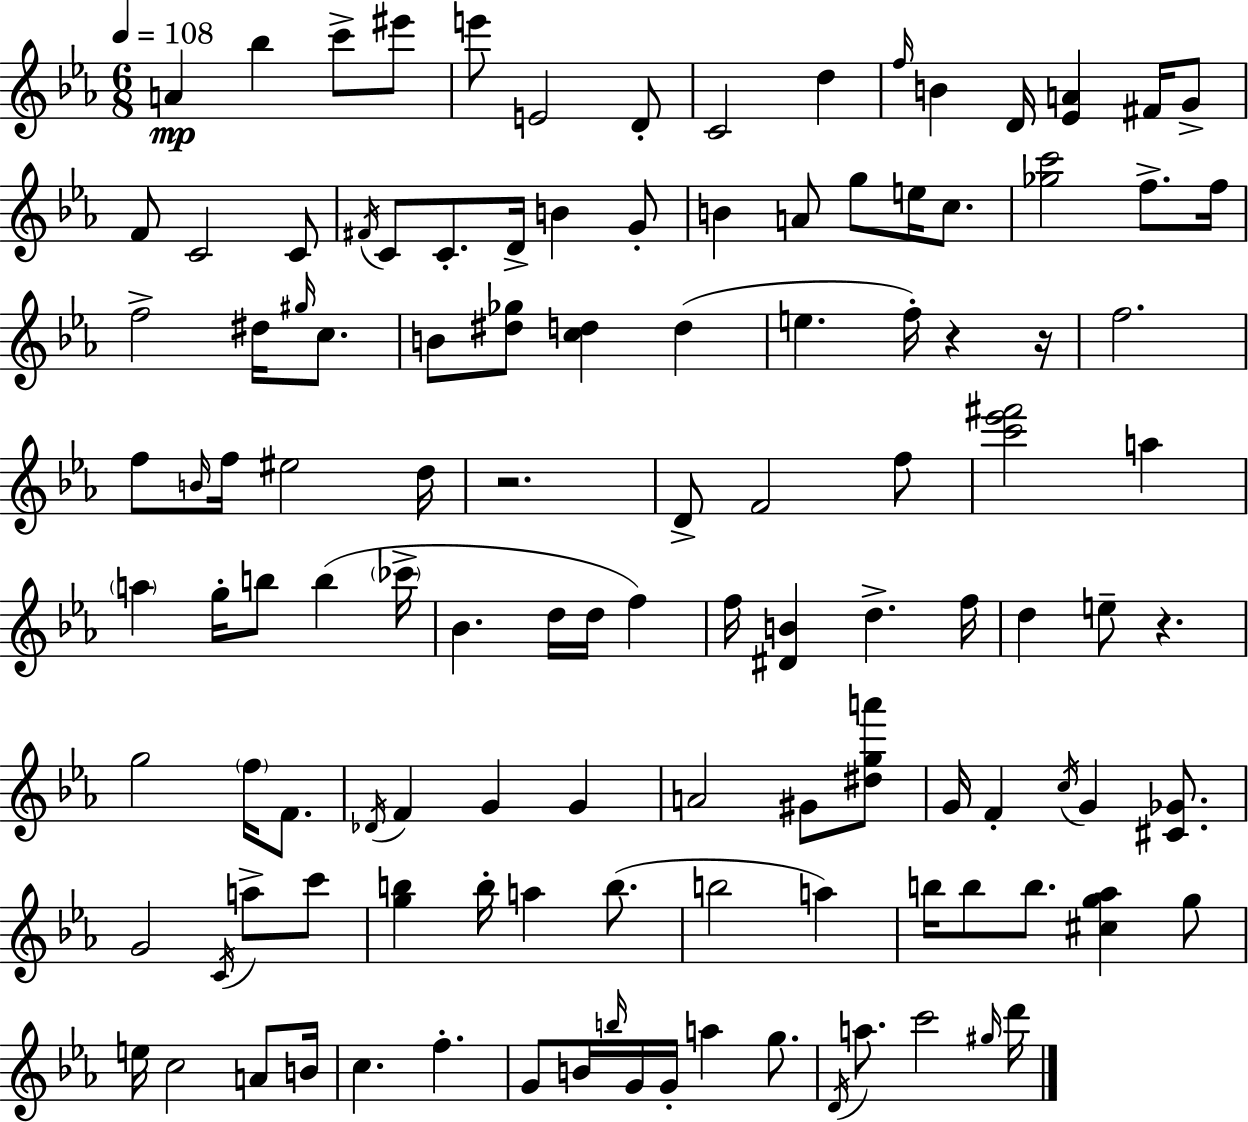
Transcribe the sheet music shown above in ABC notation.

X:1
T:
M:6/8
L:1/8
Q:1/4=108
K:Cm
!mp!=A2 b2 !accent!c' ^e' | =e' =E4 .D | C4 d2 | {f/2} =B2 D/2 [E=A]2 ^F/2 !accent!G |
F C4 C | {/^F/2} C .C3/2 !accent!D/2 =B2 .G | =B2 =A g =e/2 c3/2 | [_gc']4 !accent!f3/2 f/2 |
!accent!f4 ^d/2 {^g/2} c3/2 | =B [^d_g] [c=d]2 (=d2 | =e3 .f/2) z2 z/2 | f6 |
f {=B/2} f/2 ^e4 d/2 | z6 | !accent!D F4 f | [c'e'^f']4 =a2 |
=a2 .g/2 =b (=b2 !accent!_c'/2 | B3 d/2 d/2 f2) | f/2 [^D=B]2 !accent!=d3 f/2 | d2 !tenuto!=e z3 |
g4 f/2 F3/2 | {/_D/2} F2 G2 G2 | =A4 ^G [^d=g=a'] | G/2 .F2 {/c/2} G2 [^C_G]3/2 |
G4 {/C/2} !accent!=a c' | [g=b]2 .=b/2 =a2 (=b3/2 | =b4 =a2) | =b/2 =b =b3/2 [^cga]2 g |
=e/2 c4 =A =B/2 | c3 .f3 | G =B/2 {=b/2} G/2 .G/2 =a2 g3/2 | {/D/2} =a3/2 c'4 {^g/2} d'/2 |]